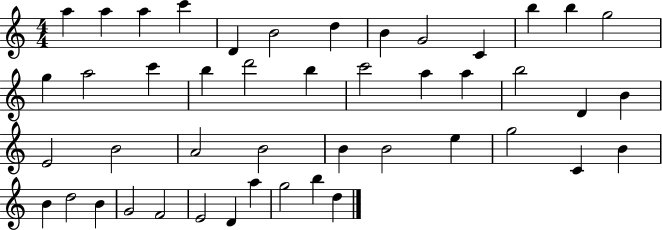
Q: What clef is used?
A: treble